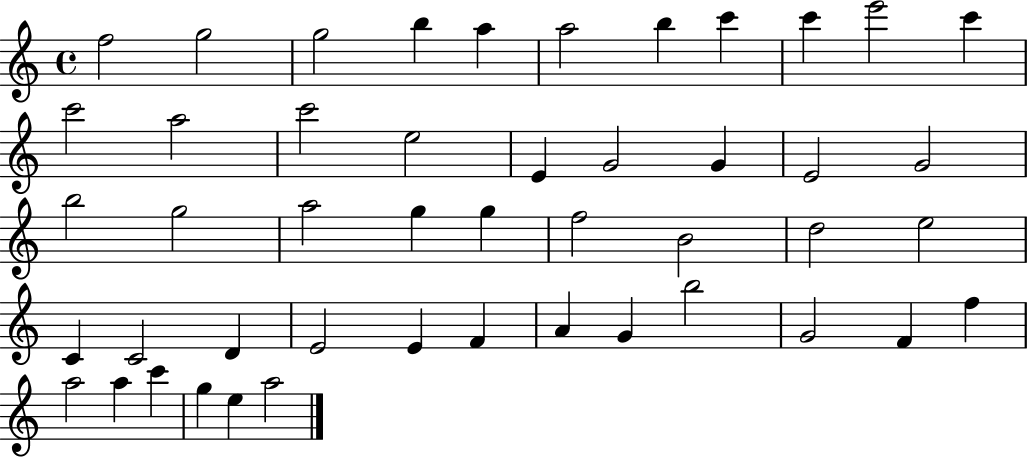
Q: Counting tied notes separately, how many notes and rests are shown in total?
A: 47